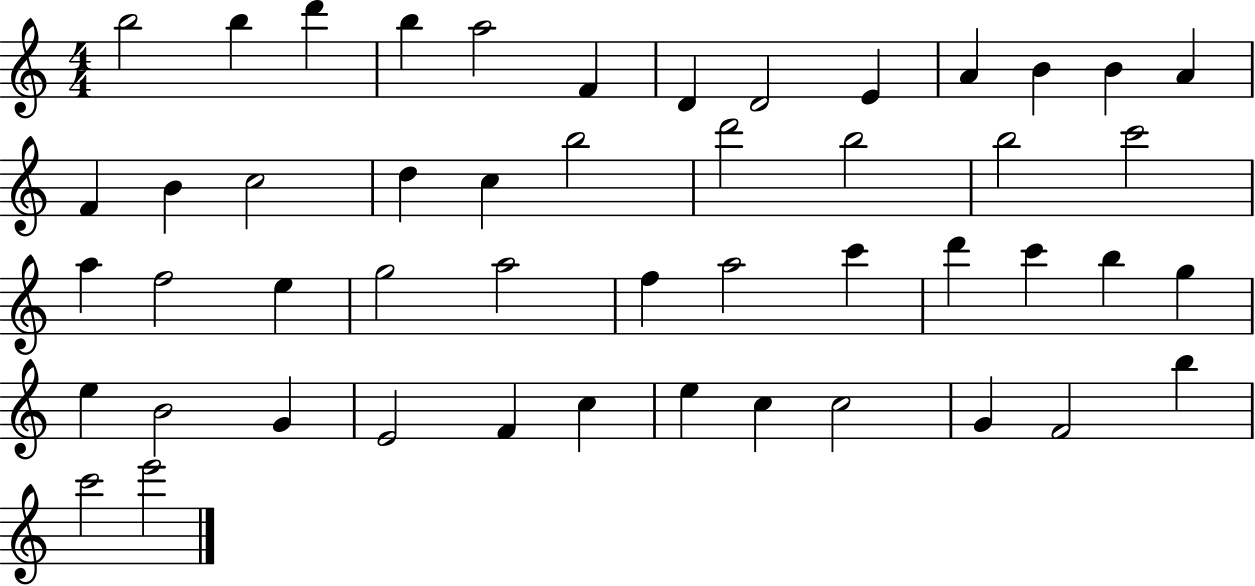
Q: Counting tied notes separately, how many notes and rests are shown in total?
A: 49